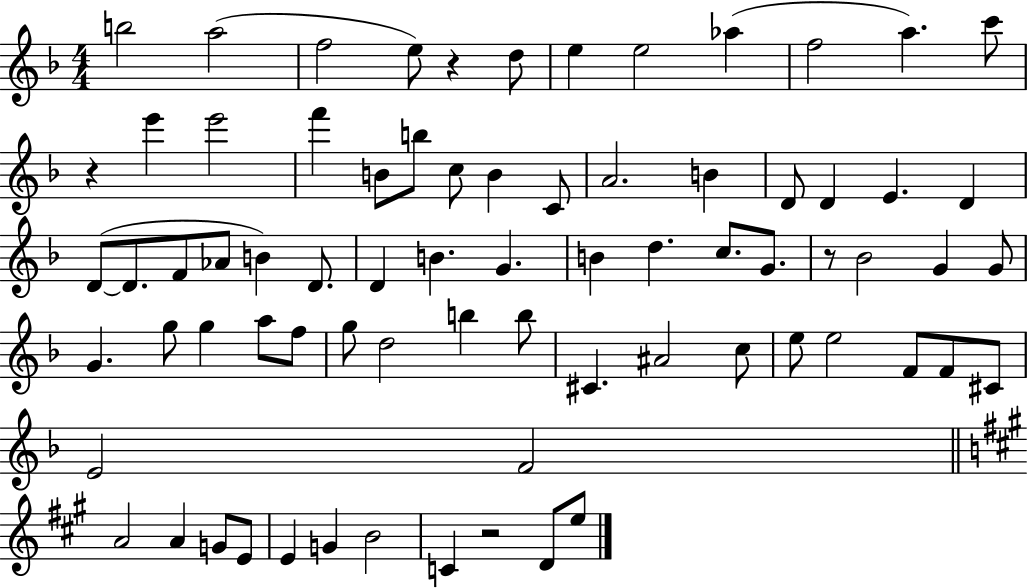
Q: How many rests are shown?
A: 4